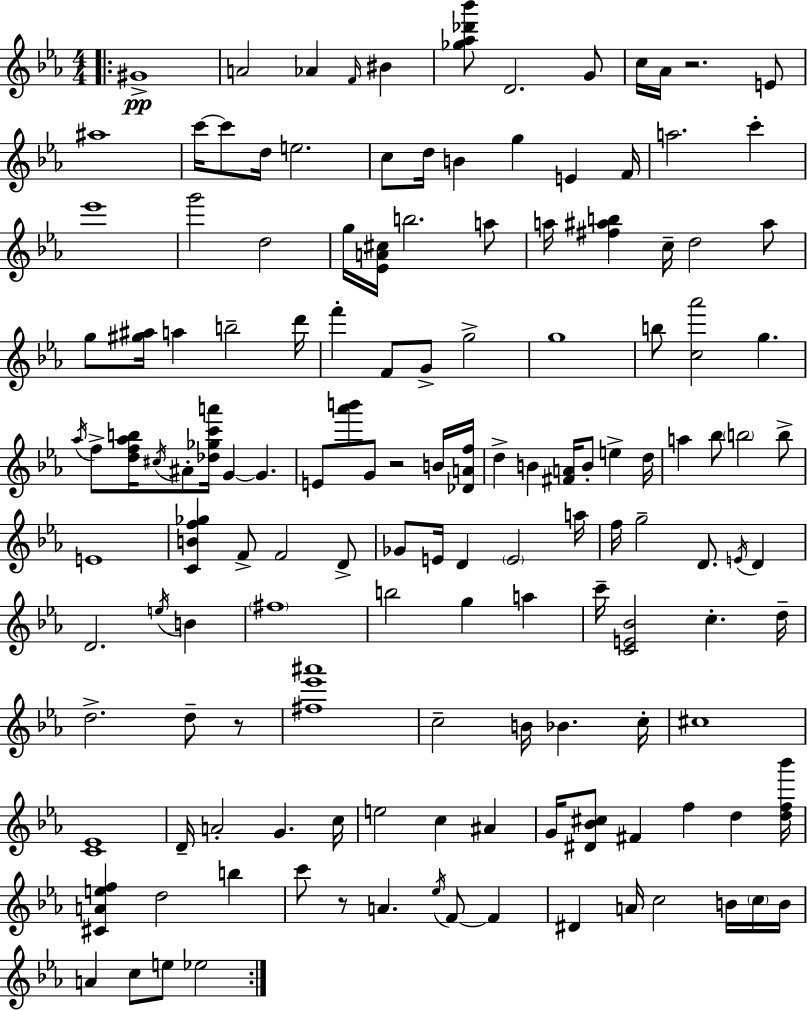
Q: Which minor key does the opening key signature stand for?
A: C minor